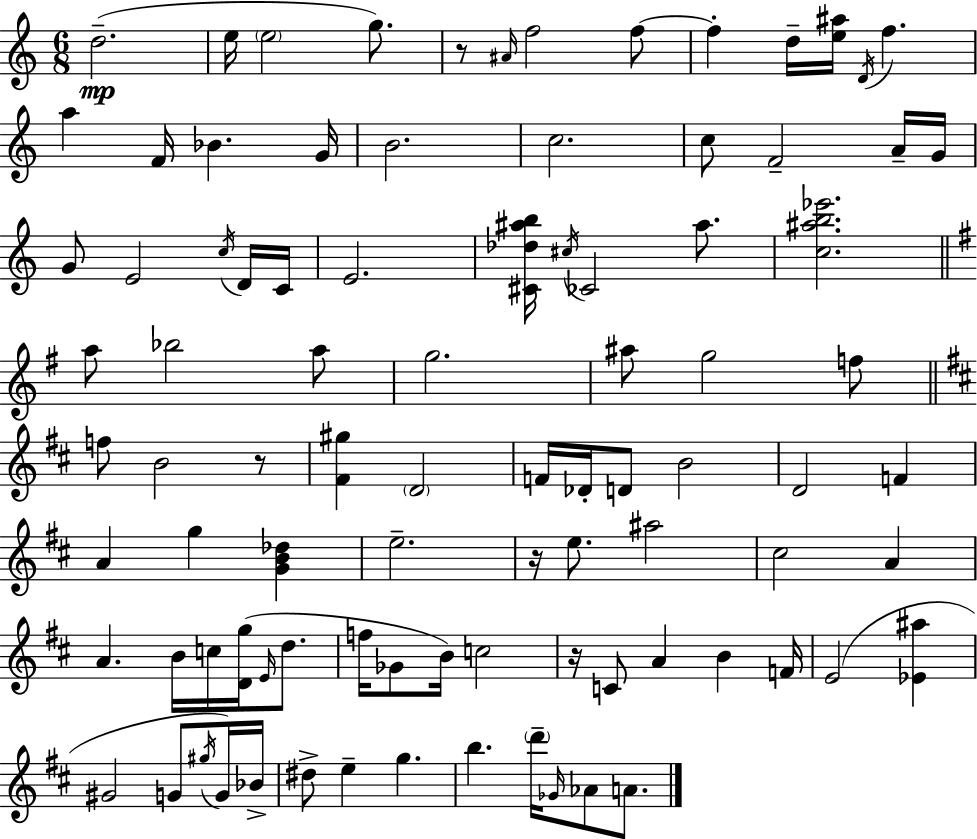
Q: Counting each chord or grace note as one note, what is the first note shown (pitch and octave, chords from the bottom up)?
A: D5